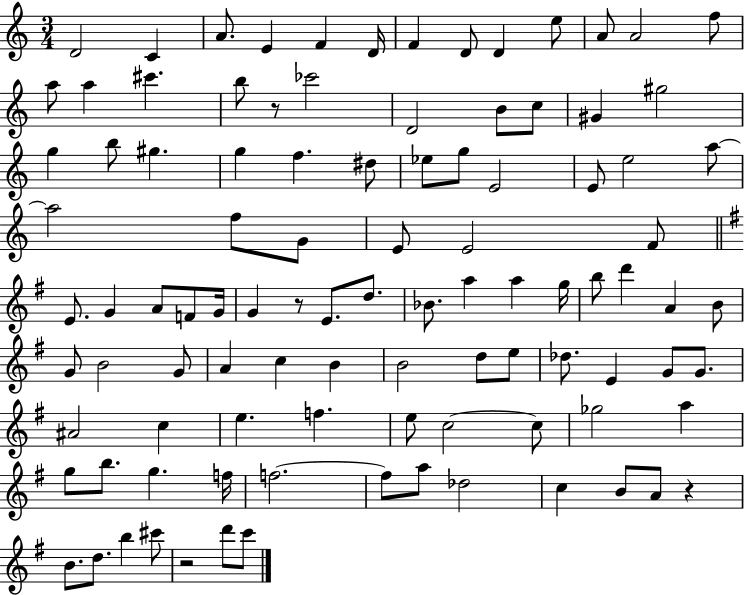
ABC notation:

X:1
T:
M:3/4
L:1/8
K:C
D4 C2 | A3/2 E2 F2 D/2 | F2 D D2 e | A A4 f |
a a2 ^c'3 | b z _c'4 | D4 B c | ^G2 ^g4 |
g2 b ^g3 | g2 f3 ^d | _e g =E4 | E e4 a- |
a4 f G | E E4 F ||
K:Em
E3/2 G2 A =F G/2 | G2 z E3/2 d3/2 | _B3/2 a2 a2 g/2 | b d'2 A2 B |
G B4 G | A2 c2 B2 | B4 d e | _d3/2 E2 G G3/2 |
^A4 c2 | e3 =f3 | e c4- c | _g4 a2 |
g b3/2 g3 =f/2 | =f6- | =f a _d4 | c2 B A z2 |
B3/2 d3/2 b2 ^c' | z4 d' c' |]